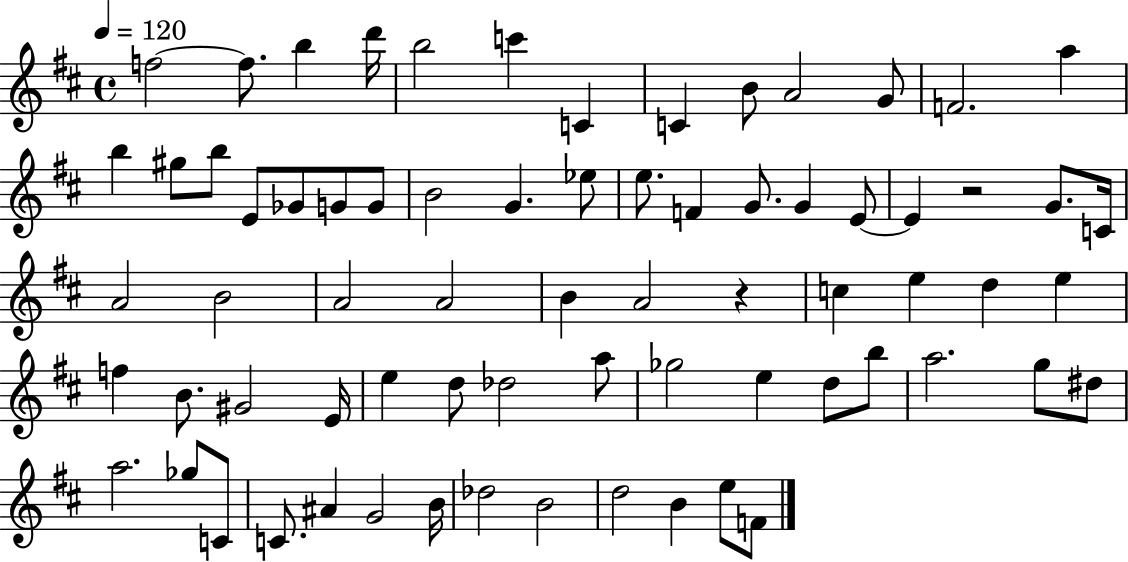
X:1
T:
M:C
L:1/8
Q:1/4=120
K:D
=f4- =f3/2 b2 d'/2 | b4 =c'2 =C2 | =C2 B A4 G | =F6 a2 |
b2 ^g b E _G =G =G | B4 G3 _e | e3/2 =F2 G3/2 G2 E- | E2 z4 G3/2 =C/2 |
A4 B4 | A4 A4 | B2 A4 z2 | =c2 e2 d2 e2 |
=f2 B3/2 ^G4 E/2 | e2 d _d4 a | _g4 e2 d b | a6 g ^d |
a6 _g =C | =C3/2 ^A2 G4 B/2 | _d4 B4 | d4 B2 e =F |]